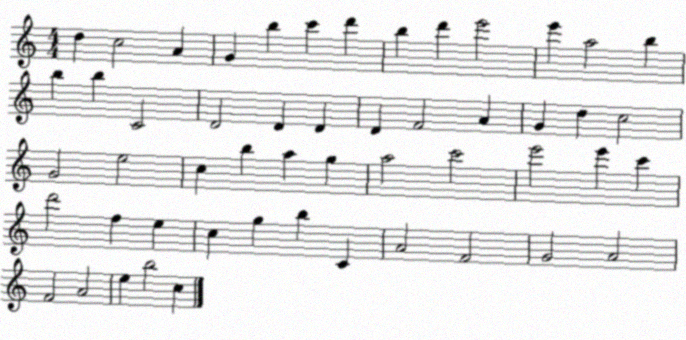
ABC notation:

X:1
T:
M:4/4
L:1/8
K:C
d2 c4 A2 | G2 b2 c'2 d'2 | b2 d'2 e'4 | e'2 a4 b2 |
b2 b2 C4 | D4 D2 D2 | D2 F4 A2 | G2 d2 c4 |
G4 e4 | c2 b2 a2 g2 | a4 c'4 | e'4 e'2 c'2 |
d'4 f2 e2 | c2 g2 b2 C2 | A4 F4 | G4 A4 |
F4 A4 | e2 b4 c2 |]